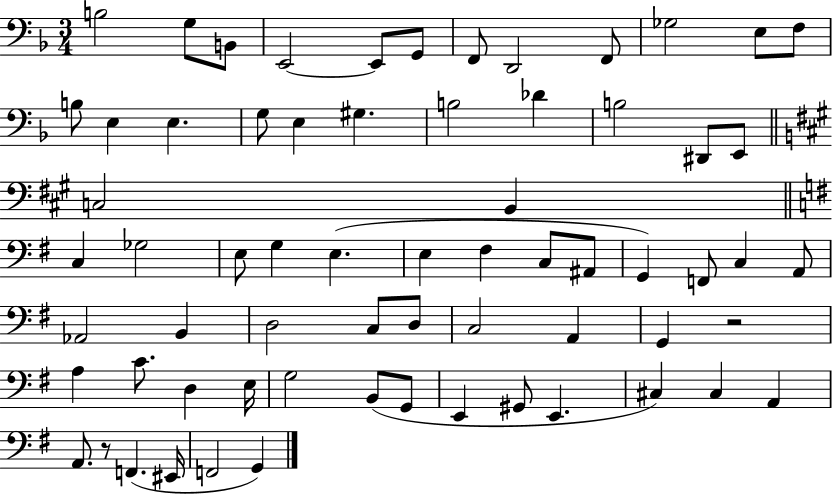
X:1
T:
M:3/4
L:1/8
K:F clef=bass
=B,4 G, =B,, | E,,4- E,, G,, | F,, D,,4 F,, | _G,4 E, F, |
=B, E,2 E,3 | G, E,2 ^G,3 | =B,4 _D2 | =B,4 ^D,, E,, ||
K:A clef=bass
=C,4 B,,2 ||
K:G clef=bass
C,2 _G,4 | E, G,2 (E,3 | E,2 F,2 C, ^A,, | G,,2) =F,, C,2 A,, |
_A,,4 B,,2 | D,4 C, D, | C,4 A,,2 | G,,2 z4 |
A,2 C3/2 D,2 E,/2 | G,4 (B,, G,, | E,,2 ^G,, E,,3 | ^C,2) ^C,2 A,,2 |
A,,3/2 z (=F,,3 ^E,,/2 | =F,,4 G,,2) |]